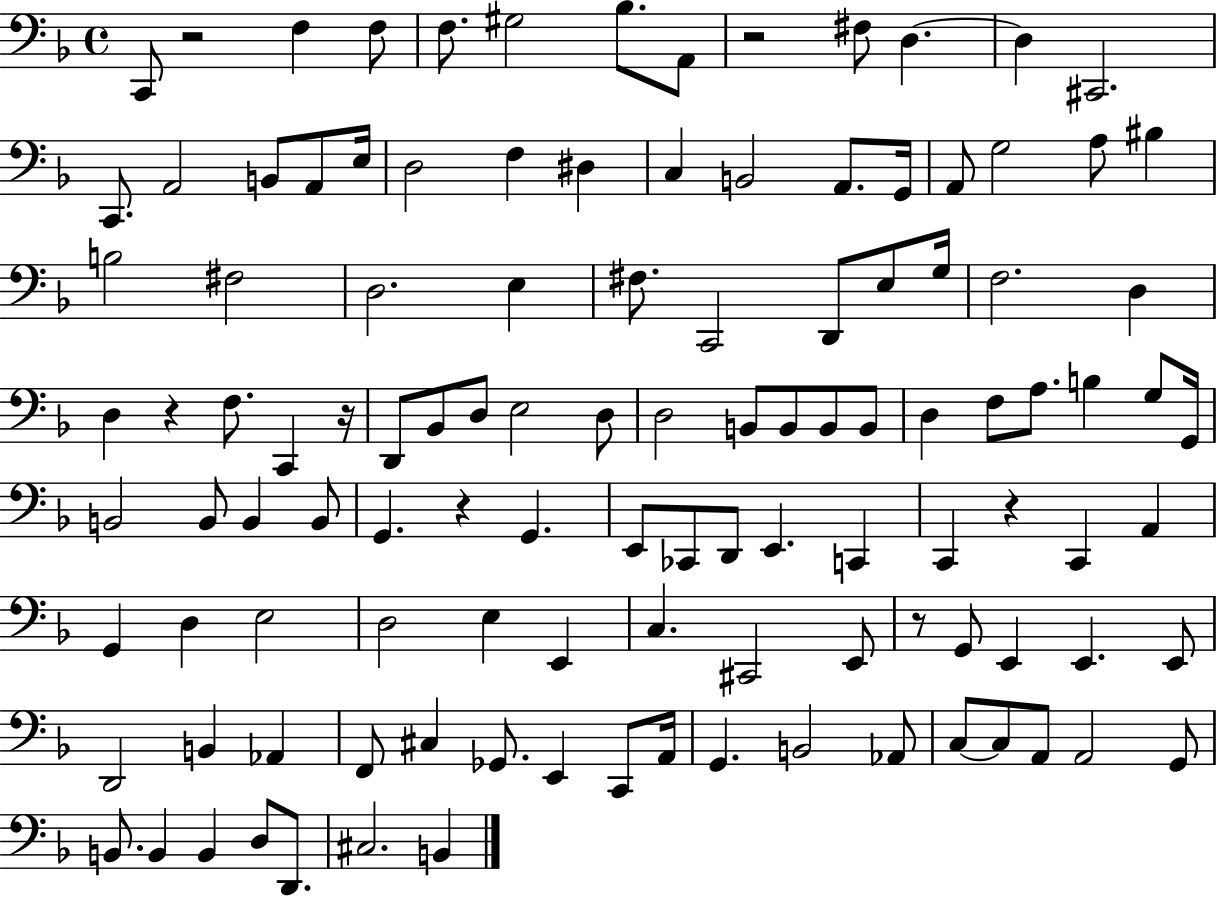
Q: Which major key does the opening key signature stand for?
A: F major